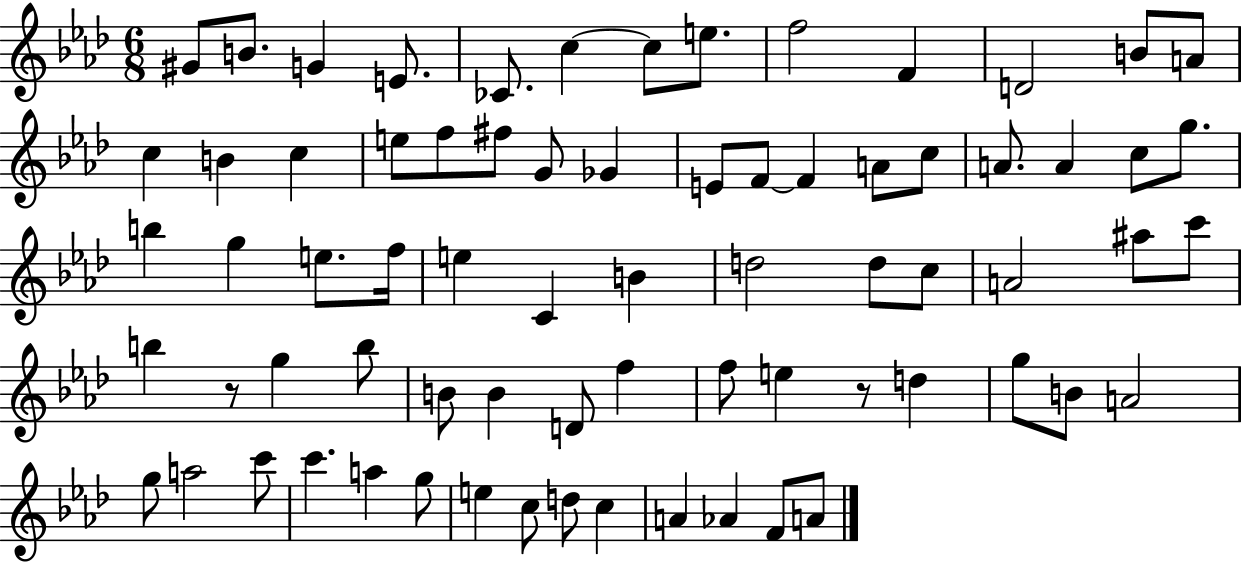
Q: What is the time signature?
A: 6/8